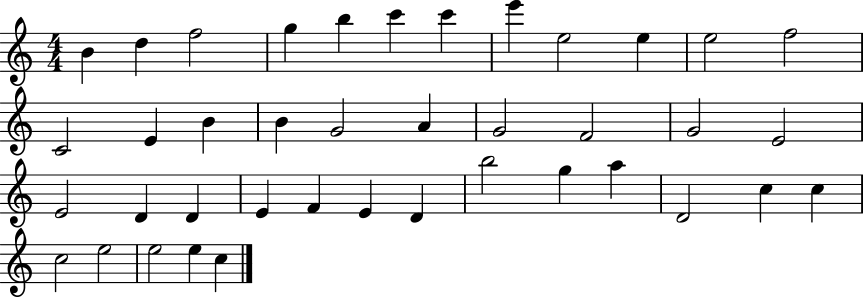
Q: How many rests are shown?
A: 0